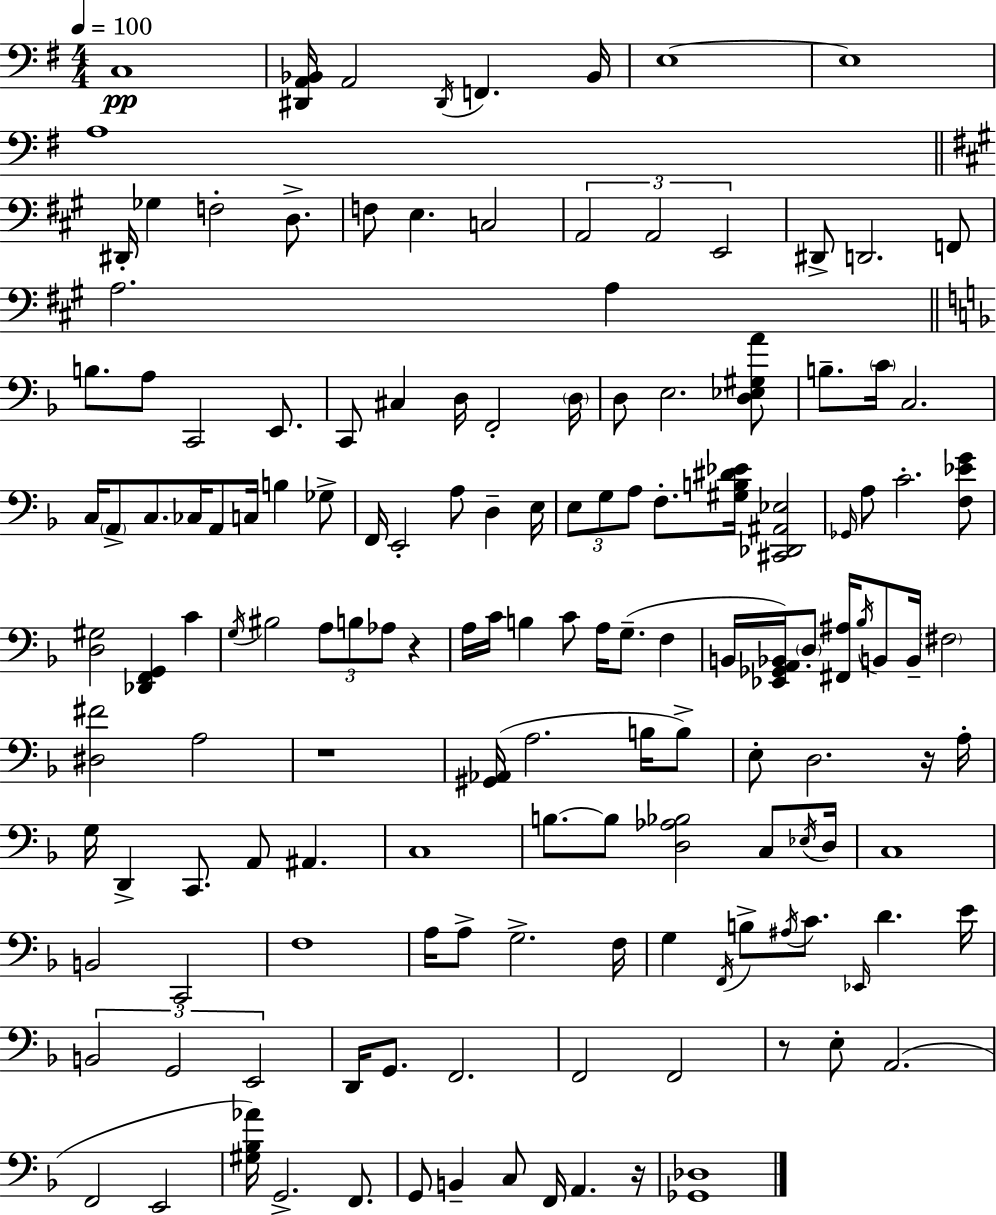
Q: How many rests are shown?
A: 5